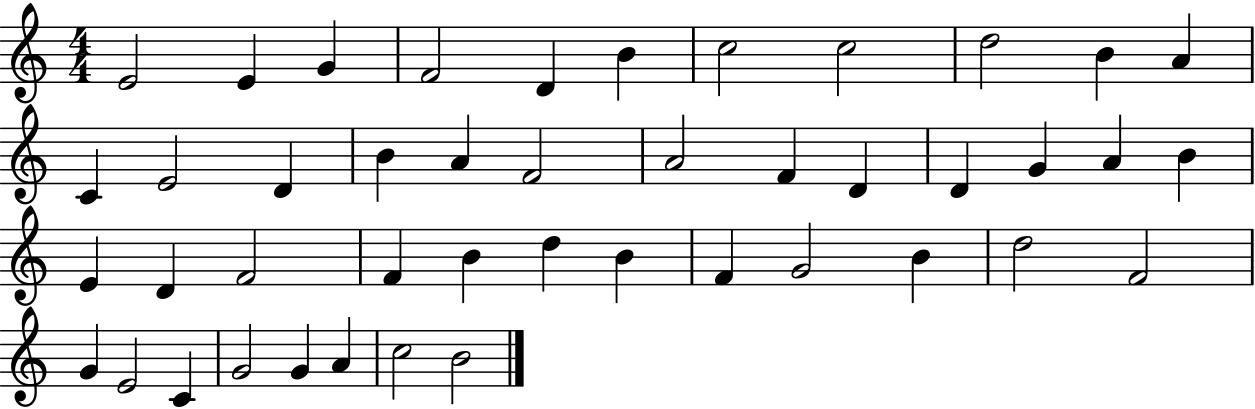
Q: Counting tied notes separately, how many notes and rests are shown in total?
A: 44